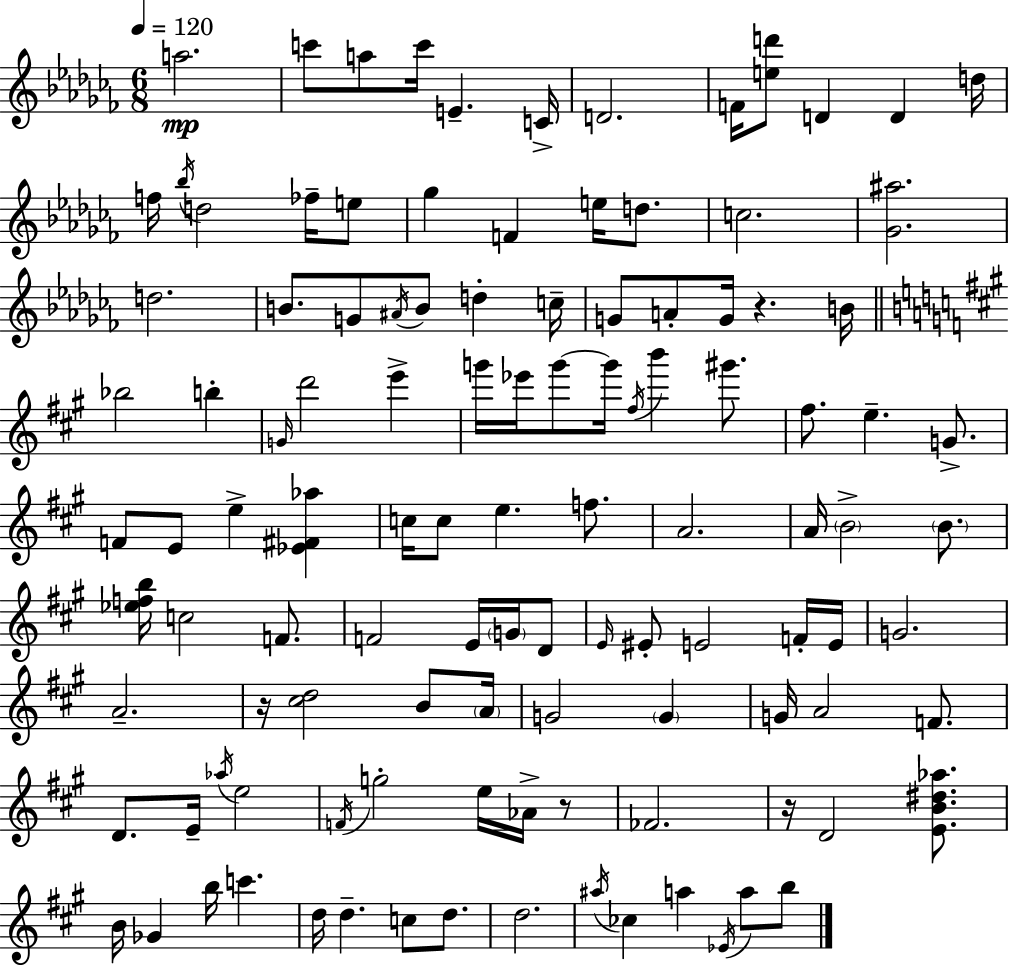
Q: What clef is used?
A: treble